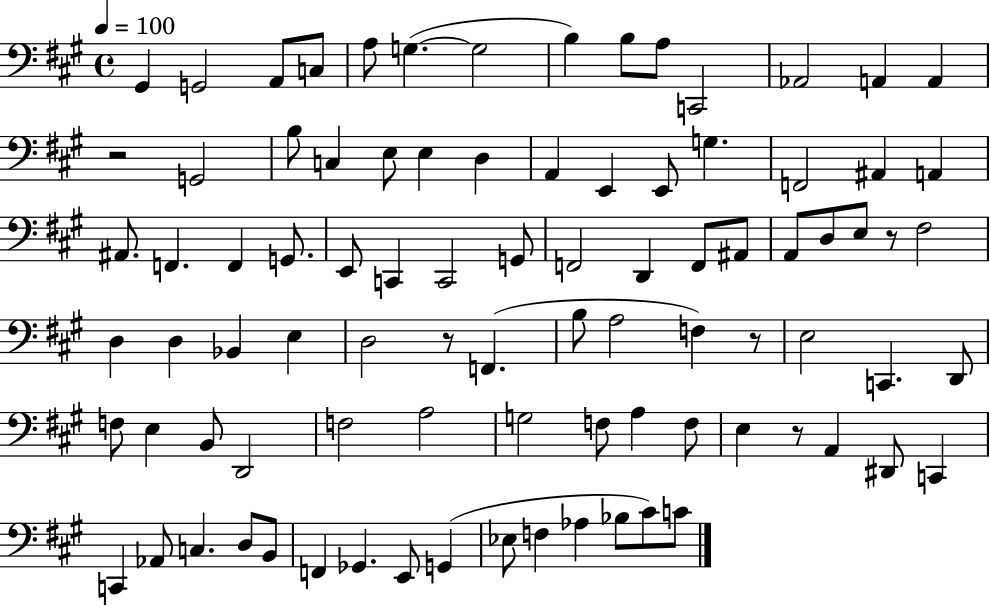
X:1
T:
M:C
L:1/8
Q:1/4=100
K:A clef=bass
G,,2 =G,,4 A,, =C, | A, (=G,3- =G,4 | B,2) B, A, =C,,4 | _A,,4 =A,,2 =A,,2 |
z4 =G,,4 | B, =C,2 E, E,2 D,2 | A,,2 E,,2 E,, =G,3 | =F,,4 ^A,,2 =A,,2 |
^A,,3/2 =F,,3 =F,,2 =G,,3/2 | E,, =C,,2 =C,,4 =G,, | =F,,4 D,,2 =F,, ^A,, | A,, D, E, z F,4 |
D,2 D,2 _B,,2 E,2 | D,4 z (=F,,3 | B, A,4 =F,2) z | E,4 =C,,3 D,, |
=F, E,2 B,, D,,4 | =F,4 A,4 | =G,4 =F, A,2 =F, | E,2 z A,,2 ^D,, =C,,2 |
=C,,2 _A,, =C,3 D, B,, | =F,,2 _G,,3 E,, (=G,,2 | _E, =F,2 _A,2 _B, C) =C |]